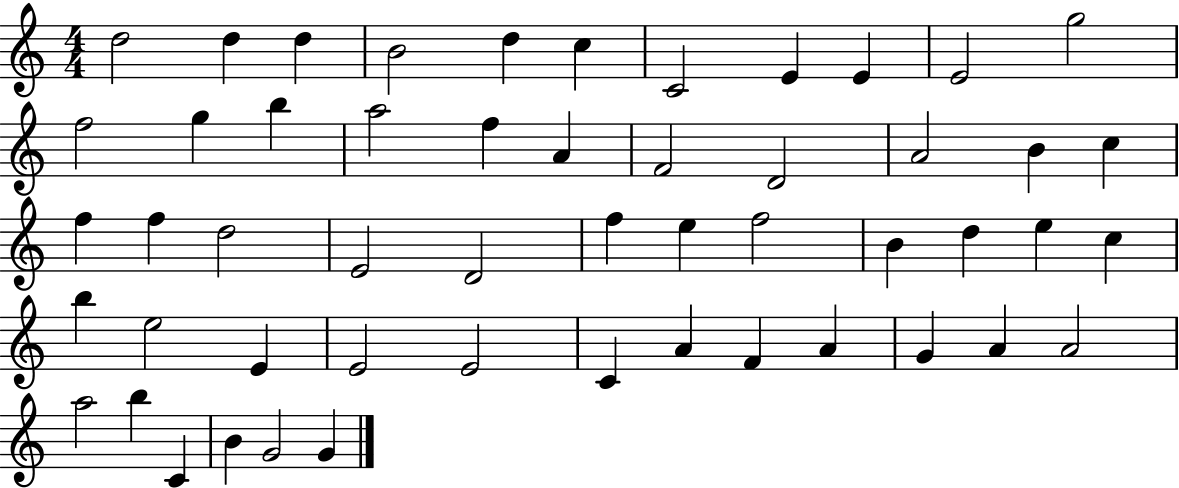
D5/h D5/q D5/q B4/h D5/q C5/q C4/h E4/q E4/q E4/h G5/h F5/h G5/q B5/q A5/h F5/q A4/q F4/h D4/h A4/h B4/q C5/q F5/q F5/q D5/h E4/h D4/h F5/q E5/q F5/h B4/q D5/q E5/q C5/q B5/q E5/h E4/q E4/h E4/h C4/q A4/q F4/q A4/q G4/q A4/q A4/h A5/h B5/q C4/q B4/q G4/h G4/q